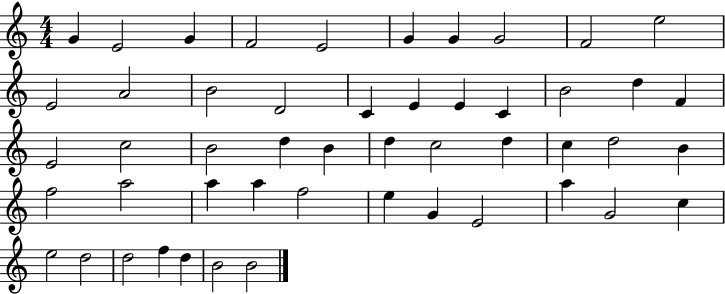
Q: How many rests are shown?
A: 0